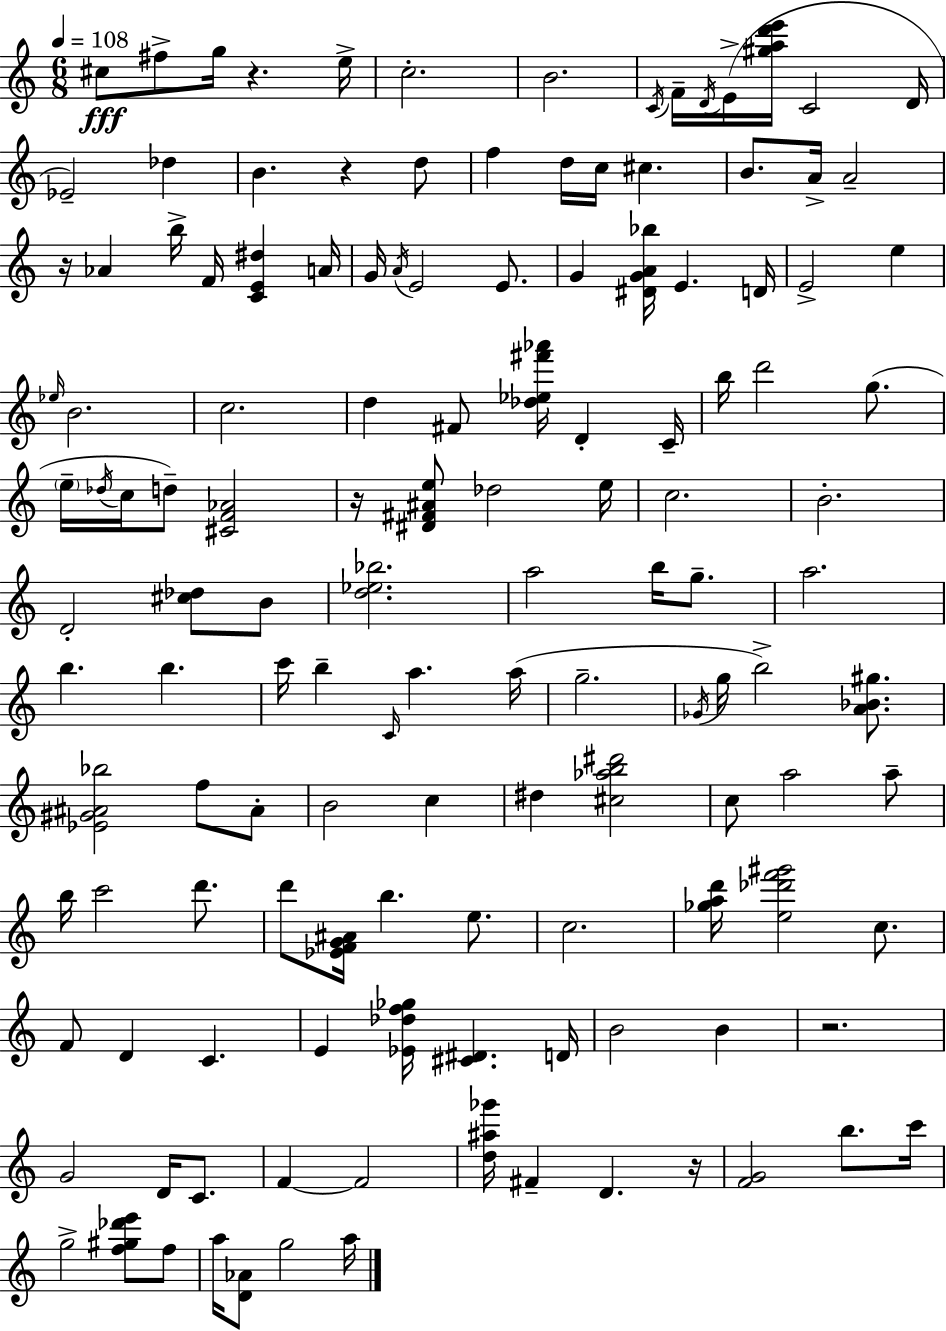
X:1
T:
M:6/8
L:1/8
Q:1/4=108
K:C
!fff!^c !accent!^f g/2 z3 !accent!e/2 | .c6 | B6 | {/C/2} !tenuto!F/2 {/D/2} (!accent!E/2 [^gad'e']/2 C4 D/2 |
!tenuto!_E4) _d2 | B3 z2 d | f2 d/2 c/2 ^c3 | B3/2 !accent!A/2 !tenuto!A4 |
z/2 _A2 !accent!b/2 F/2 [CE^d]2 =A/2 | G/2 {/A/2} E4 E3/2 | G2 [^DGA_b]/2 E3 =D/2 | !accent!E4 e2 |
{_e/2} B6 | c6 | d2 ^F [_d_e^f'_a']/2 .=D2 !tenuto!C/2 | b/2 d'4 (g3/2 |
!tenuto!e/2 {/_d/2} c/2 !tenuto!=d) [^CF_A]4 | z/2 [^D^F^Ae] _d4 e/2 | c6 | .B6 |
.D4 [^c_d] B | [d_e_b]6 | a4 b/2 !tenuto!g3/2 | a6 |
b3 b3 | c'/2 !tenuto!b2 {C/2} a3 (a/2 | !tenuto!g6 | {/_G/2} =g/2 !accent!b4) [A_B^g]3/2 |
[_E^G^A_b]4 f .^A | B4 c2 | ^d2 [^c_ab^d']4 | c a4 !tenuto!a |
b/2 c'4 d'3/2 | d' [_EFG^A]/2 b3 =e3/2 | c6 | [_gad']/2 [e_d'f'^g']4 c3/2 |
F D2 C3 | E2 [_E_df_g]/2 [^C^D]3 =D/2 | B4 B2 | z6 |
G4 D/2 C3/2 | F2- F4 | [d^a_g']/2 !tenuto!^F2 D3 z/2 | [FG]4 b3/2 c'/2 |
!accent!g4 [f^g_d'e'] f | a/2 [D_A] g4 =a/2 |]